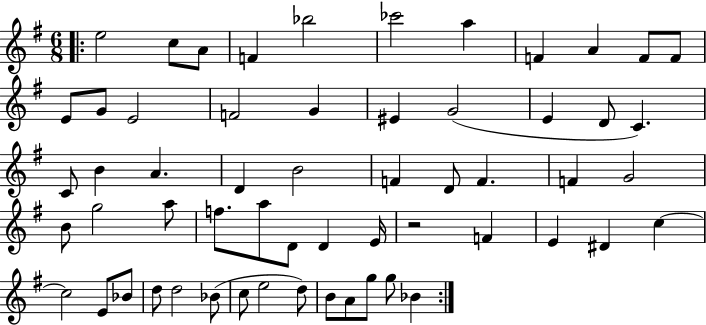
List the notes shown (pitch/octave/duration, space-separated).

E5/h C5/e A4/e F4/q Bb5/h Cb6/h A5/q F4/q A4/q F4/e F4/e E4/e G4/e E4/h F4/h G4/q E#4/q G4/h E4/q D4/e C4/q. C4/e B4/q A4/q. D4/q B4/h F4/q D4/e F4/q. F4/q G4/h B4/e G5/h A5/e F5/e. A5/e D4/e D4/q E4/s R/h F4/q E4/q D#4/q C5/q C5/h E4/e Bb4/e D5/e D5/h Bb4/e C5/e E5/h D5/e B4/e A4/e G5/e G5/e Bb4/q